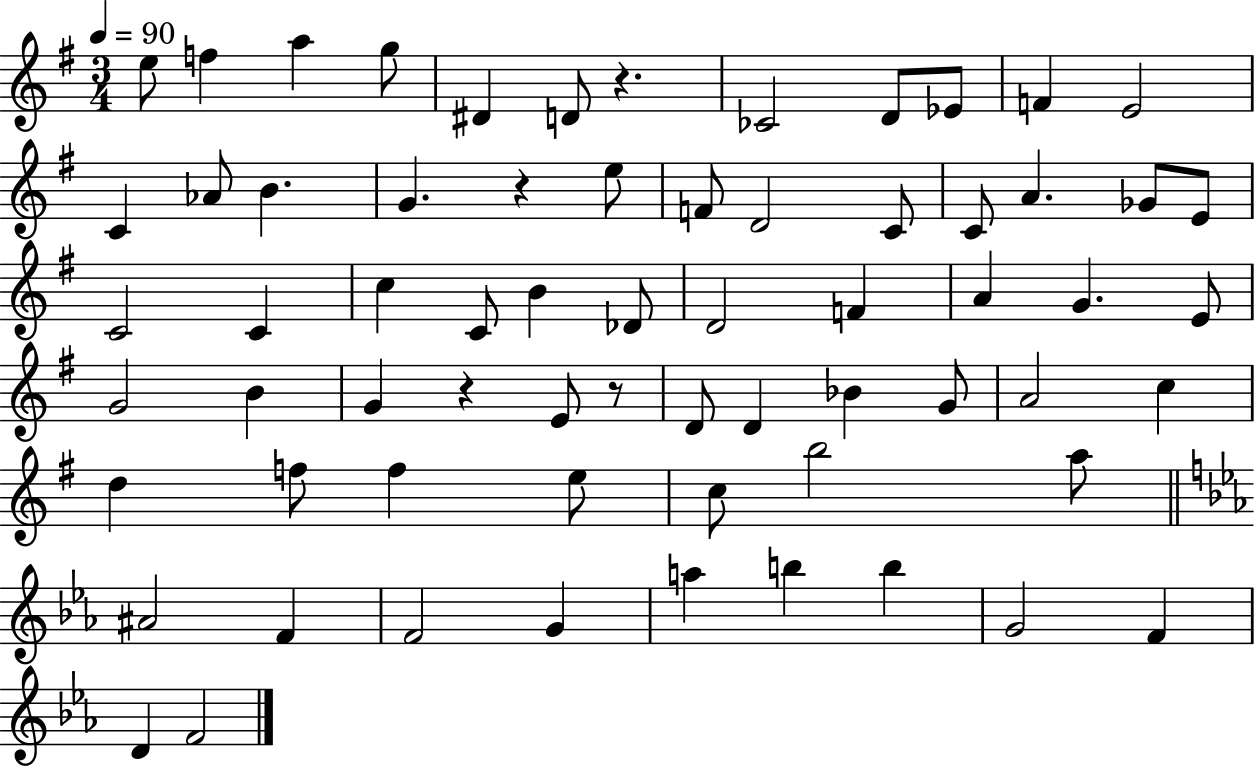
X:1
T:
M:3/4
L:1/8
Q:1/4=90
K:G
e =f2 a2 g | ^D2 =D z3 | _C4 D _E | =F2 E4 |
C2 _A B3 | G3 z2 e | =F D4 C | C A3 _G E |
C4 C2 | c2 C B2 _D | D4 =F2 | A2 G3 E |
G4 B2 | G2 z2 E z | D D2 _B2 G | A4 c2 |
d2 =f =f2 e | c b4 a ||
K:Eb
^A4 F2 | F4 G2 | =a2 =b2 =b2 | G4 F2 |
D2 F4 |]